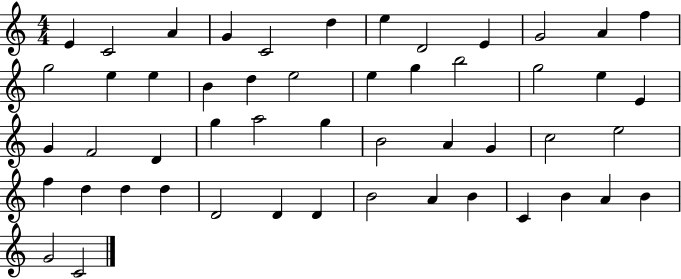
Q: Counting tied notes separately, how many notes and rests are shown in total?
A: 51